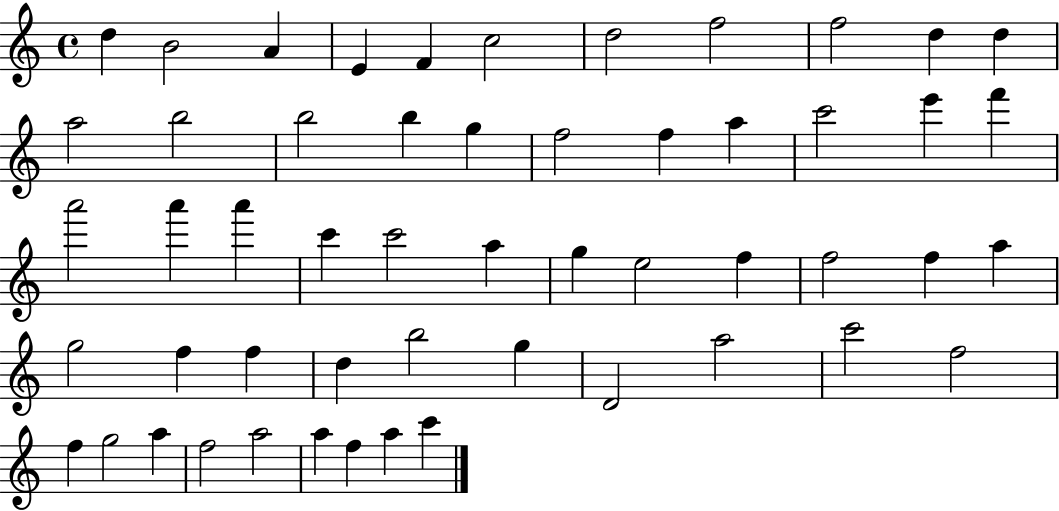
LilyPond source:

{
  \clef treble
  \time 4/4
  \defaultTimeSignature
  \key c \major
  d''4 b'2 a'4 | e'4 f'4 c''2 | d''2 f''2 | f''2 d''4 d''4 | \break a''2 b''2 | b''2 b''4 g''4 | f''2 f''4 a''4 | c'''2 e'''4 f'''4 | \break a'''2 a'''4 a'''4 | c'''4 c'''2 a''4 | g''4 e''2 f''4 | f''2 f''4 a''4 | \break g''2 f''4 f''4 | d''4 b''2 g''4 | d'2 a''2 | c'''2 f''2 | \break f''4 g''2 a''4 | f''2 a''2 | a''4 f''4 a''4 c'''4 | \bar "|."
}